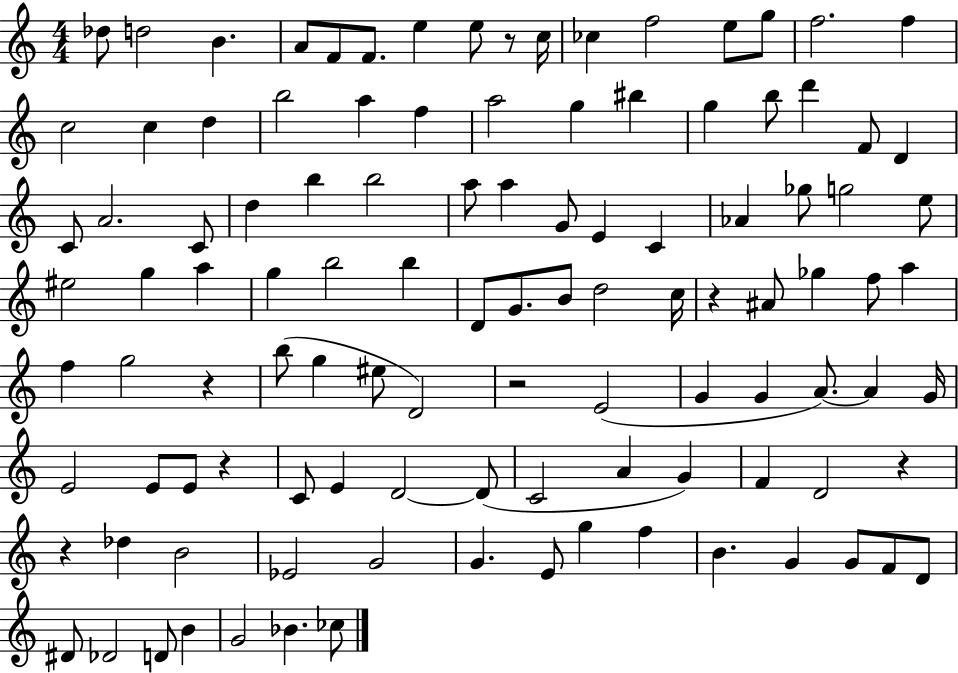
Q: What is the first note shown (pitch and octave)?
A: Db5